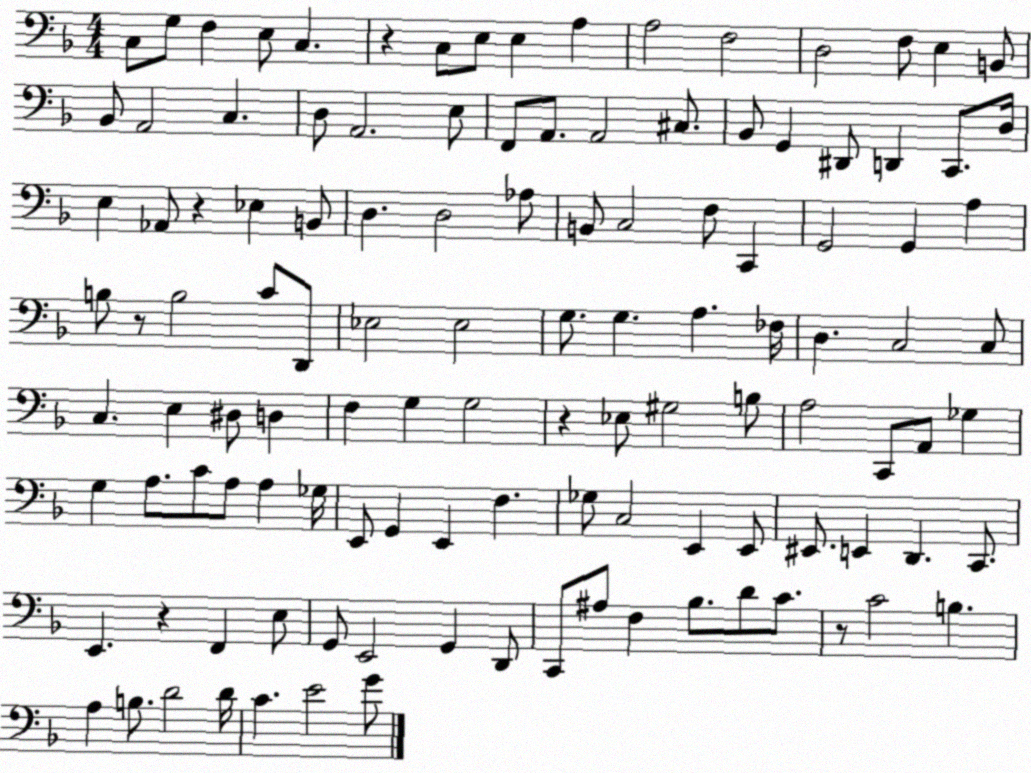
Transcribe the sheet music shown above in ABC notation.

X:1
T:
M:4/4
L:1/8
K:F clef=bass
C, G, F,2 E, C,3 | z2 C, E, E,2 A,2 | A,4 F,4 | D,4 F, E,2 =B,, |
B,, A,,4 C,3 | D, A,,6 E, | F,, A,,3/2 A,,4 ^C,3/2 | B,, G,,2 ^D,, =D,,2 C,,3/2 =D,/2 |
E,2 _A,, z2 _E,2 =B,, | D,3 D,4 _A, | =B,, C,4 F, C,,2 | G,,4 G,,2 A,2 |
=B, z =B,4 C D,, | _E,4 _E,4 | G,3/2 G,3 A,3 _F,/2 | D,3 C,4 C, |
C,3 E,2 ^D, =D,2 | F,2 G,2 G,4 | z2 _E, ^G,4 =B, | A,4 C,, A,, _G,2 |
G,2 A,3/2 C A, A,2 _G,/2 | E,, G,,2 E,,2 F,3 | _G, C,4 E,,2 E,, | ^E,,3/2 =E,,2 D,,3 C,,3/2 |
E,,3 z2 F,,2 E, | G,, E,,4 G,,2 D,, | C,, ^A, F,2 B,3/2 D C3/2 | z C4 =B,3 |
A,2 =B,3/2 D4 D/2 | C3 E4 G |]